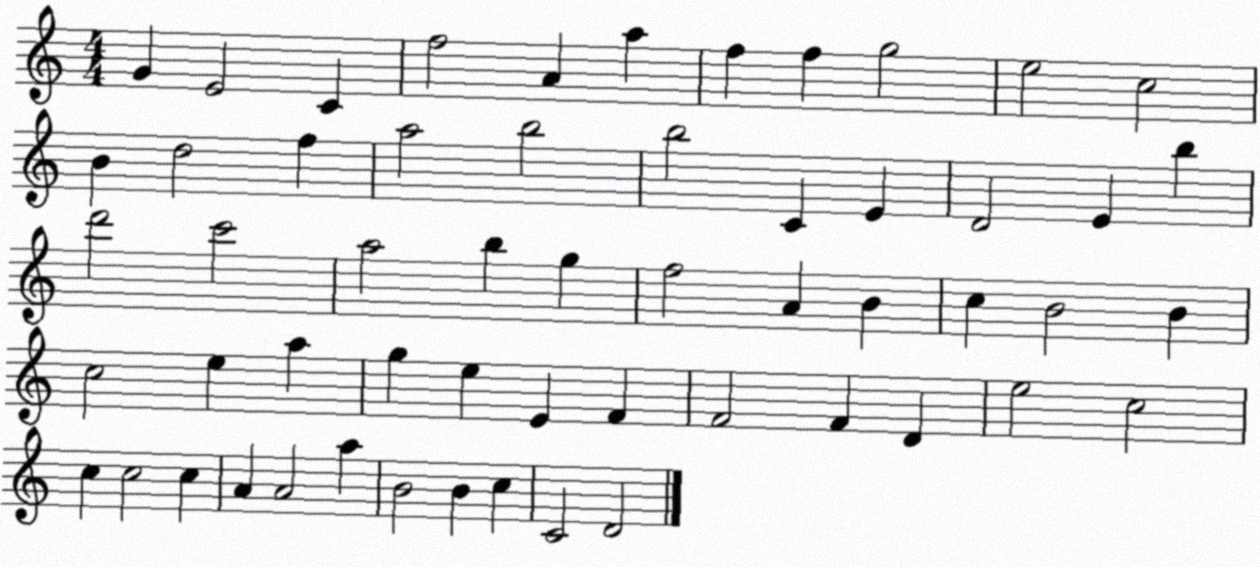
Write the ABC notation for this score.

X:1
T:
M:4/4
L:1/8
K:C
G2 E4 C2 | f4 A2 a2 | f2 f2 g4 | e4 c4 |
B2 d4 f2 | a4 b4 | b4 C2 E2 | D4 E2 b2 |
d'4 c'4 | a4 b2 g2 | f4 A2 B2 | c2 B4 B2 |
c4 e2 a2 | g2 e2 E2 F2 | F4 F2 D2 | e4 c4 |
c2 c4 c2 | A2 A4 a2 | B4 B2 c2 | C4 D4 |]